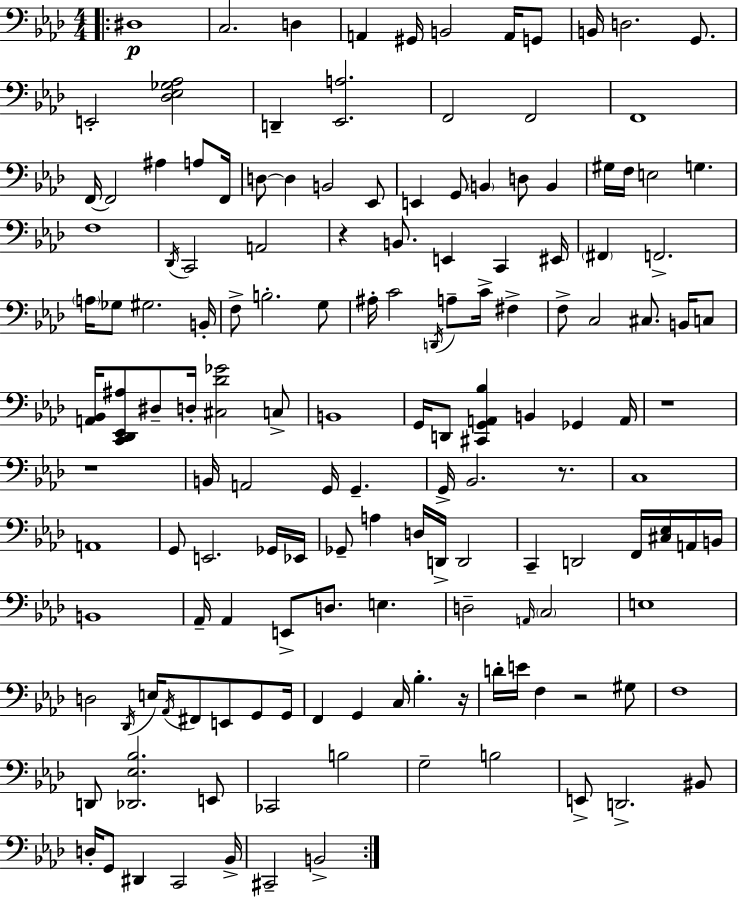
D#3/w C3/h. D3/q A2/q G#2/s B2/h A2/s G2/e B2/s D3/h. G2/e. E2/h [Db3,Eb3,Gb3,Ab3]/h D2/q [Eb2,A3]/h. F2/h F2/h F2/w F2/s F2/h A#3/q A3/e F2/s D3/e D3/q B2/h Eb2/e E2/q G2/e B2/q D3/e B2/q G#3/s F3/s E3/h G3/q. F3/w {Db2/s} C2/h A2/h R/q B2/e. E2/q C2/q E#2/s F#2/q F2/h. A3/s Gb3/e G#3/h. B2/s F3/e B3/h. G3/e A#3/s C4/h {D2/s} A3/e C4/s F#3/q F3/e C3/h C#3/e. B2/s C3/e [A2,Bb2]/s [C2,Db2,Eb2,A#3]/e D#3/e D3/s [C#3,Db4,Gb4]/h C3/e B2/w G2/s D2/e [C#2,G2,A2,Bb3]/q B2/q Gb2/q A2/s R/w R/w B2/s A2/h G2/s G2/q. G2/s Bb2/h. R/e. C3/w A2/w G2/e E2/h. Gb2/s Eb2/s Gb2/e A3/q D3/s D2/s D2/h C2/q D2/h F2/s [C#3,Eb3]/s A2/s B2/s B2/w Ab2/s Ab2/q E2/e D3/e. E3/q. D3/h {A2/s} C3/h E3/w D3/h {Db2/s} E3/s {Ab2/s} F#2/e E2/e G2/e G2/s F2/q G2/q C3/s Bb3/q. R/s D4/s E4/s F3/q R/h G#3/e F3/w D2/e [Db2,Eb3,Bb3]/h. E2/e Cb2/h B3/h G3/h B3/h E2/e D2/h. B#2/e D3/s G2/e D#2/q C2/h Bb2/s C#2/h B2/h